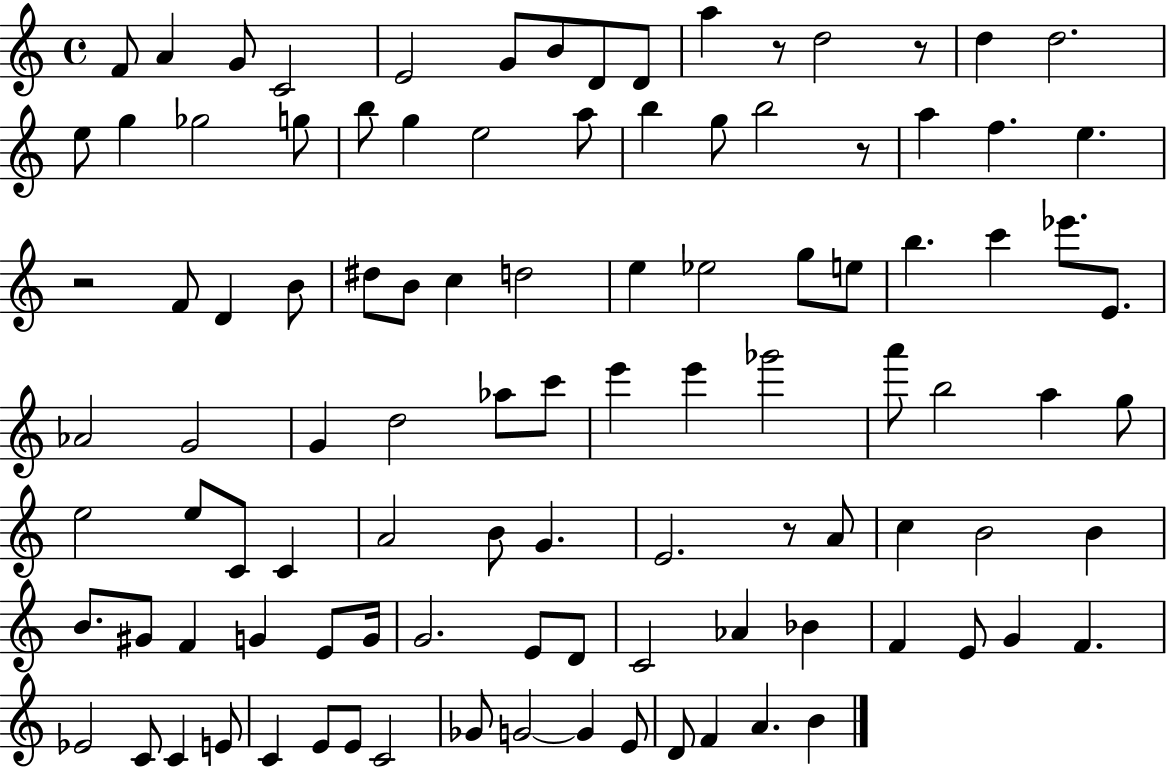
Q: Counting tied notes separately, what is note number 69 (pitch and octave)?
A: G#4